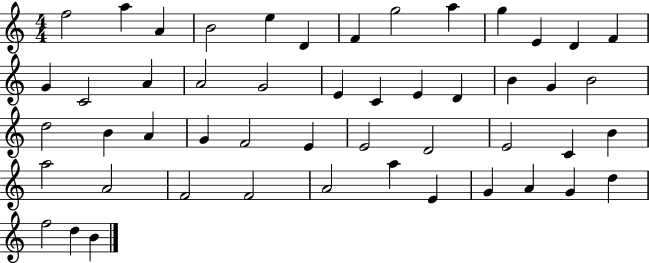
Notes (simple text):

F5/h A5/q A4/q B4/h E5/q D4/q F4/q G5/h A5/q G5/q E4/q D4/q F4/q G4/q C4/h A4/q A4/h G4/h E4/q C4/q E4/q D4/q B4/q G4/q B4/h D5/h B4/q A4/q G4/q F4/h E4/q E4/h D4/h E4/h C4/q B4/q A5/h A4/h F4/h F4/h A4/h A5/q E4/q G4/q A4/q G4/q D5/q F5/h D5/q B4/q